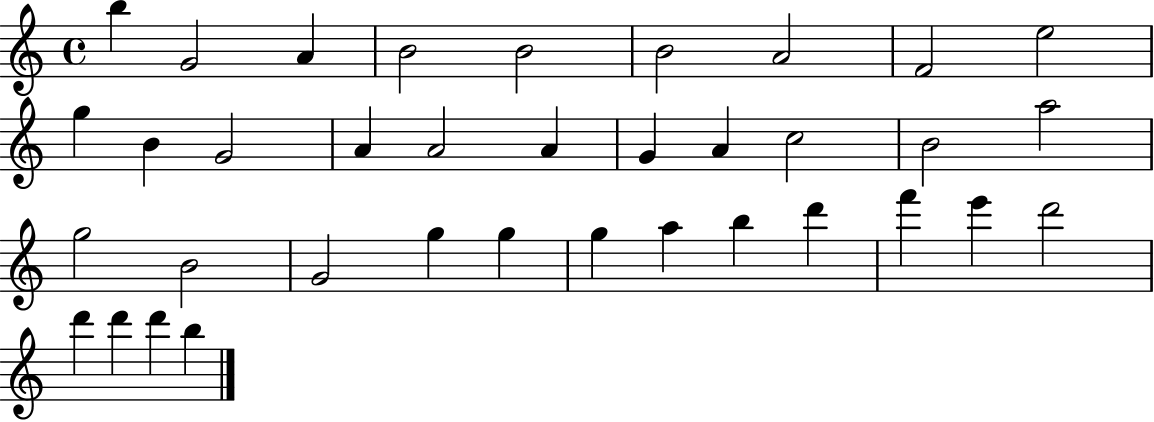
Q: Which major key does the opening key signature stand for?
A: C major